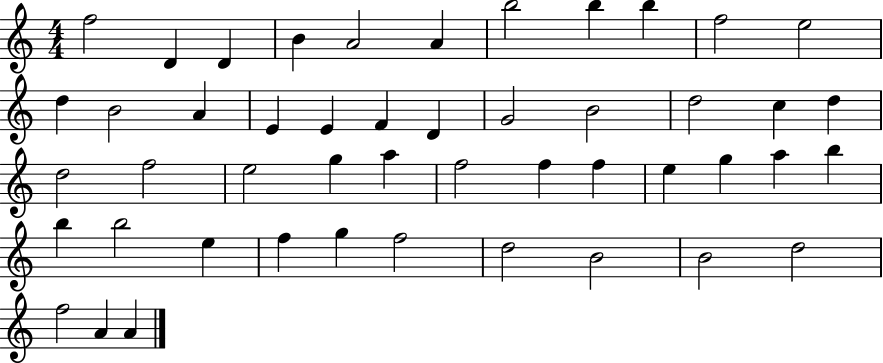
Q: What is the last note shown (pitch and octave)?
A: A4